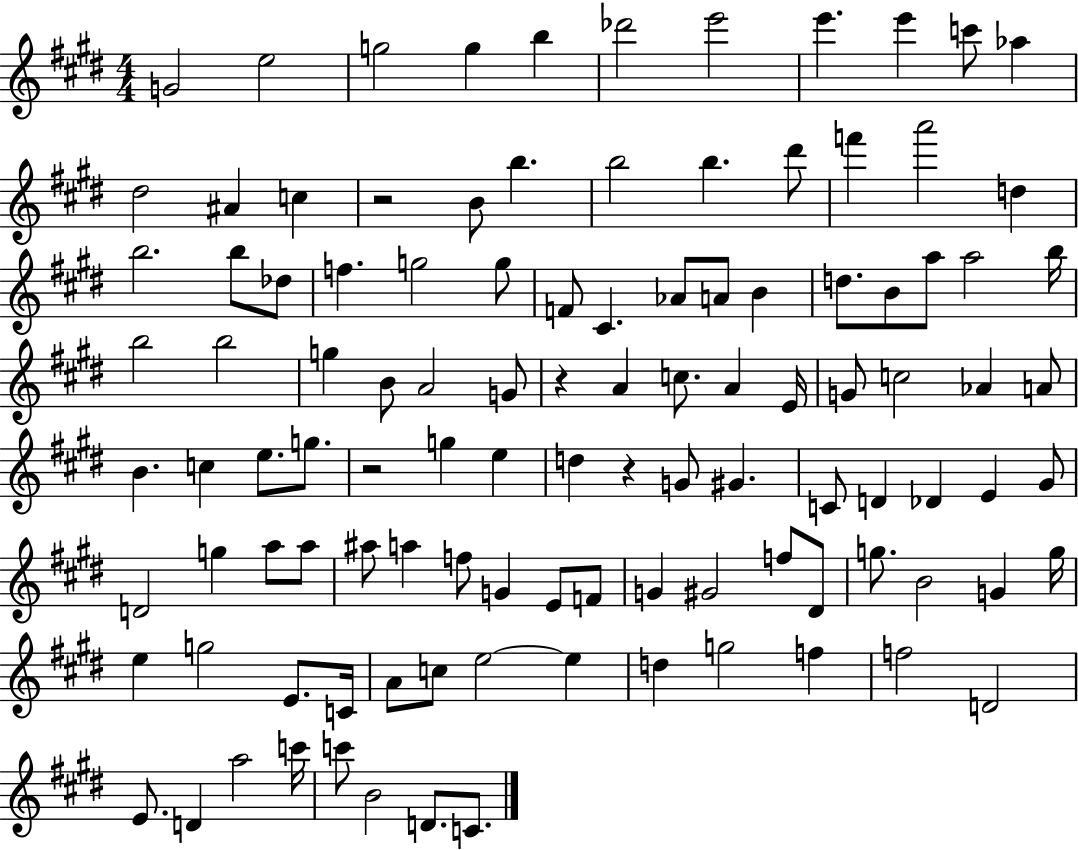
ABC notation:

X:1
T:
M:4/4
L:1/8
K:E
=G4 e4 | =g4 =g2 b2 | _d'4 e'4 | e'3 e'2 =c' _a2 |
d4 ^A2 =c2 | z4 B b3 | b4 b3 d' | =f'2 a'4 =d2 |
b6 b _d | =f3 =g4 =g | =F C3 _A =A B2 | =d3/2 B a a4 b/2 |
b4 b4 | =g2 B A4 =G | z2 A2 =c3/2 A2 E/2 | =G =c4 _A2 =A |
B3 =c2 e3/2 =g3/2 | z4 =g2 e2 | =d2 z2 =G ^G3 | =C =D2 _D2 E2 G |
=D4 =g2 a a | ^a =a2 =f =G2 E =F | =G2 ^G4 =f D | =g3/2 B4 =G2 =g/2 |
e2 =g4 E3/2 =C/2 | A =c e4- e2 | =d2 =g4 =f2 | =f4 =D4 |
E3/2 =D2 a4 =c'/2 | =c' B4 =D3/2 =C3/2 |]